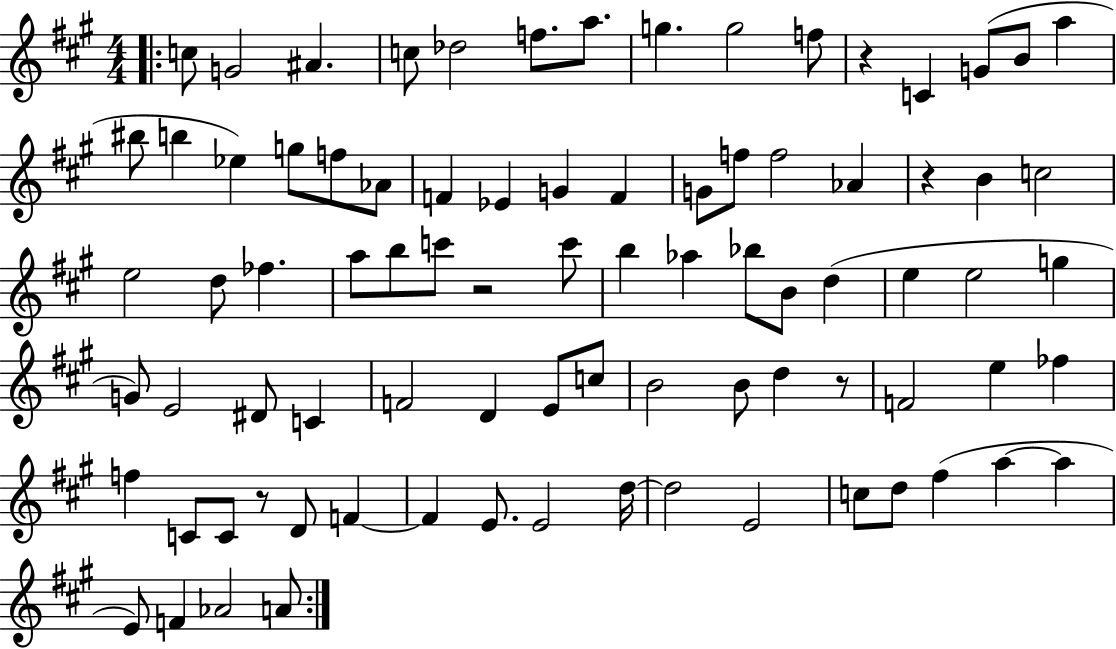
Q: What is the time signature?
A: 4/4